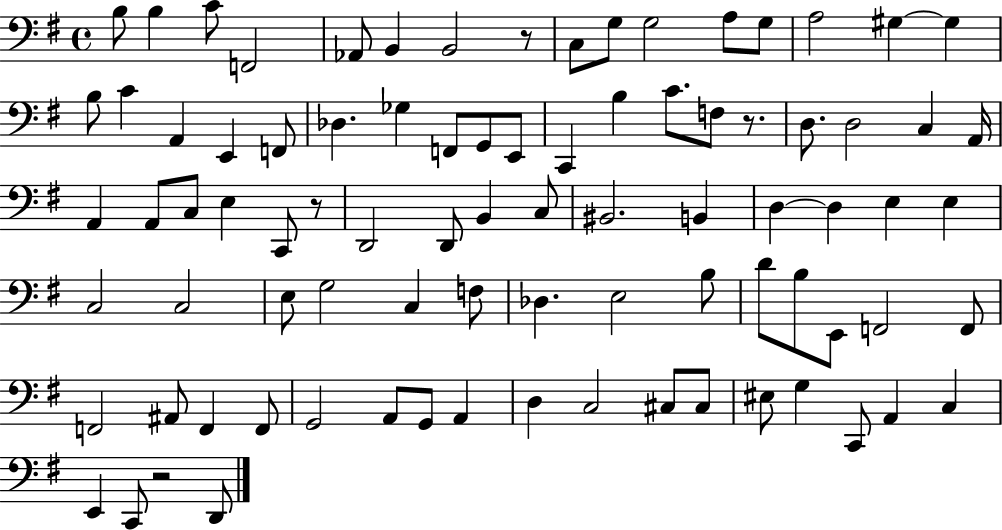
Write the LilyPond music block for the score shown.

{
  \clef bass
  \time 4/4
  \defaultTimeSignature
  \key g \major
  b8 b4 c'8 f,2 | aes,8 b,4 b,2 r8 | c8 g8 g2 a8 g8 | a2 gis4~ gis4 | \break b8 c'4 a,4 e,4 f,8 | des4. ges4 f,8 g,8 e,8 | c,4 b4 c'8. f8 r8. | d8. d2 c4 a,16 | \break a,4 a,8 c8 e4 c,8 r8 | d,2 d,8 b,4 c8 | bis,2. b,4 | d4~ d4 e4 e4 | \break c2 c2 | e8 g2 c4 f8 | des4. e2 b8 | d'8 b8 e,8 f,2 f,8 | \break f,2 ais,8 f,4 f,8 | g,2 a,8 g,8 a,4 | d4 c2 cis8 cis8 | eis8 g4 c,8 a,4 c4 | \break e,4 c,8 r2 d,8 | \bar "|."
}